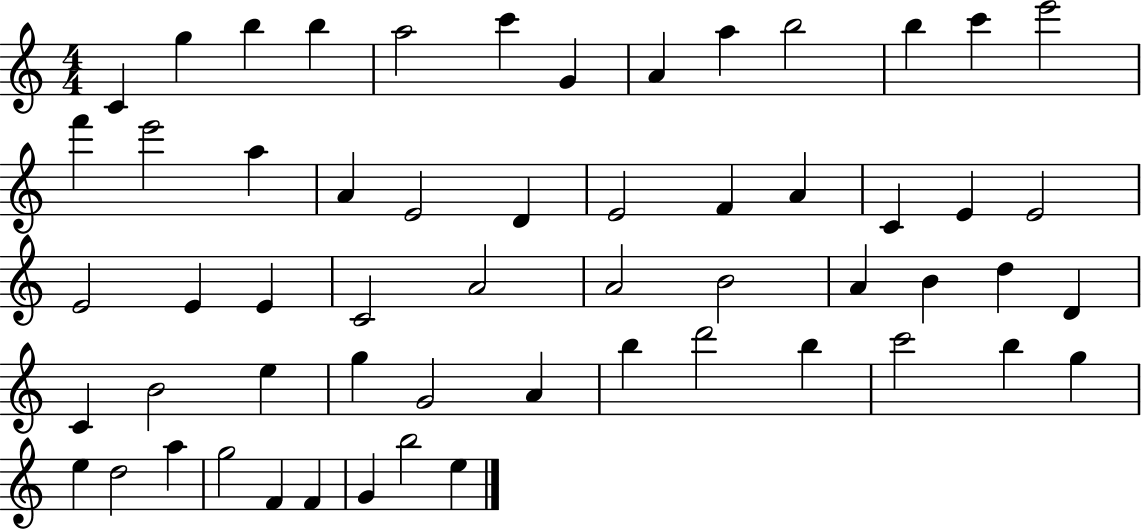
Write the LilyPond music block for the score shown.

{
  \clef treble
  \numericTimeSignature
  \time 4/4
  \key c \major
  c'4 g''4 b''4 b''4 | a''2 c'''4 g'4 | a'4 a''4 b''2 | b''4 c'''4 e'''2 | \break f'''4 e'''2 a''4 | a'4 e'2 d'4 | e'2 f'4 a'4 | c'4 e'4 e'2 | \break e'2 e'4 e'4 | c'2 a'2 | a'2 b'2 | a'4 b'4 d''4 d'4 | \break c'4 b'2 e''4 | g''4 g'2 a'4 | b''4 d'''2 b''4 | c'''2 b''4 g''4 | \break e''4 d''2 a''4 | g''2 f'4 f'4 | g'4 b''2 e''4 | \bar "|."
}